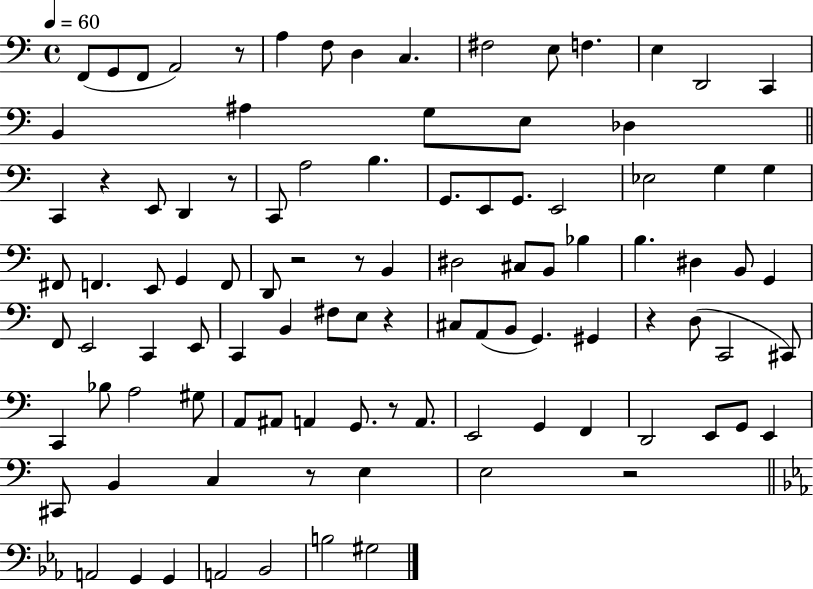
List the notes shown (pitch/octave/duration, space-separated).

F2/e G2/e F2/e A2/h R/e A3/q F3/e D3/q C3/q. F#3/h E3/e F3/q. E3/q D2/h C2/q B2/q A#3/q G3/e E3/e Db3/q C2/q R/q E2/e D2/q R/e C2/e A3/h B3/q. G2/e. E2/e G2/e. E2/h Eb3/h G3/q G3/q F#2/e F2/q. E2/e G2/q F2/e D2/e R/h R/e B2/q D#3/h C#3/e B2/e Bb3/q B3/q. D#3/q B2/e G2/q F2/e E2/h C2/q E2/e C2/q B2/q F#3/e E3/e R/q C#3/e A2/e B2/e G2/q. G#2/q R/q D3/e C2/h C#2/e C2/q Bb3/e A3/h G#3/e A2/e A#2/e A2/q G2/e. R/e A2/e. E2/h G2/q F2/q D2/h E2/e G2/e E2/q C#2/e B2/q C3/q R/e E3/q E3/h R/h A2/h G2/q G2/q A2/h Bb2/h B3/h G#3/h